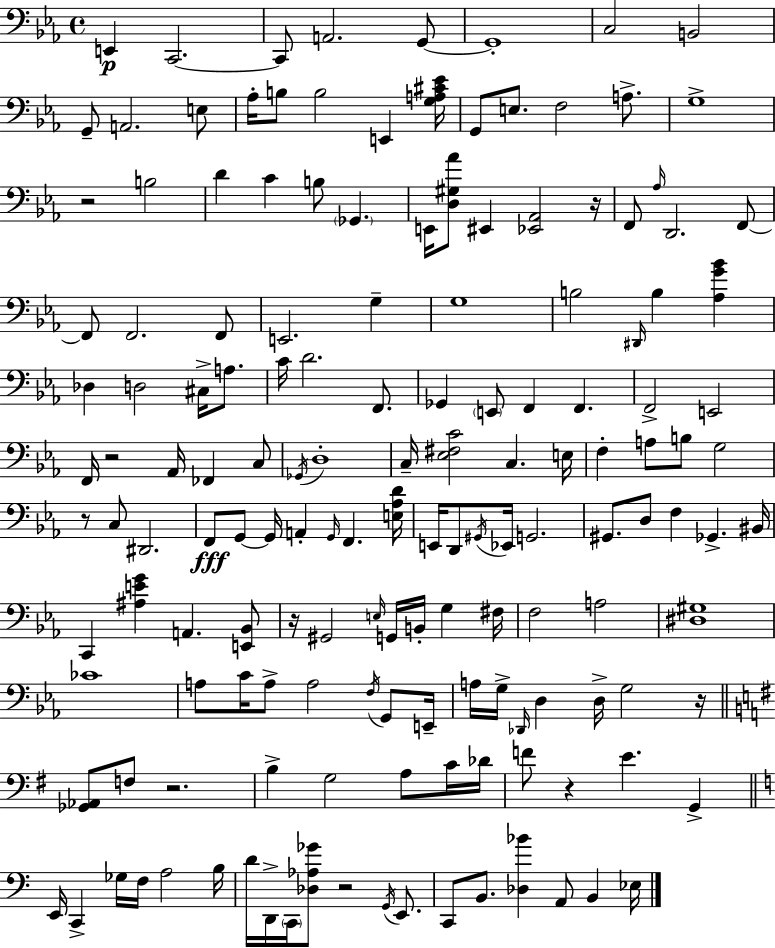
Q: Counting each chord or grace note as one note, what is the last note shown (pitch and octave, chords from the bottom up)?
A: Eb3